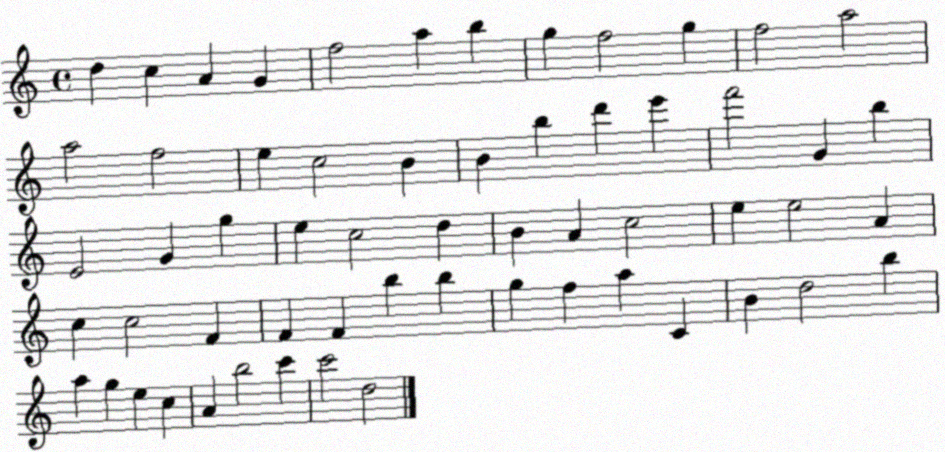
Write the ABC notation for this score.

X:1
T:
M:C
L:1/8
K:C
d2 c2 A2 G2 | f4 a2 b2 | g2 f4 g2 | f4 a4 |
a4 f4 | e2 c4 B2 | B2 b2 d'2 e'2 | f'4 G2 b2 |
E4 G2 g2 | e2 c4 d2 | B2 A2 c4 | e2 e4 A2 |
c2 c4 F2 | F2 F2 b2 b2 | g2 f2 a2 C2 | B2 d4 b2 |
a2 g2 e2 c2 | A2 b4 c'2 | c'4 d4 |]